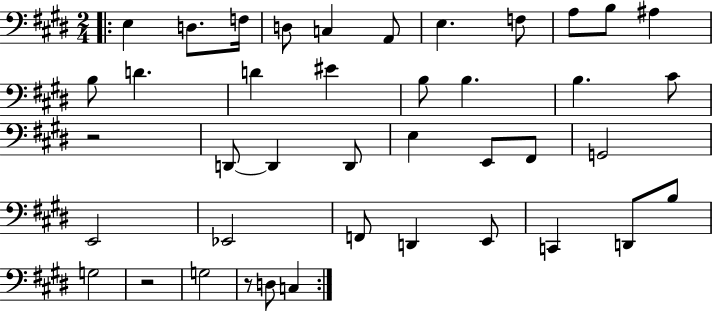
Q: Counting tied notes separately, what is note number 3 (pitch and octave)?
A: F3